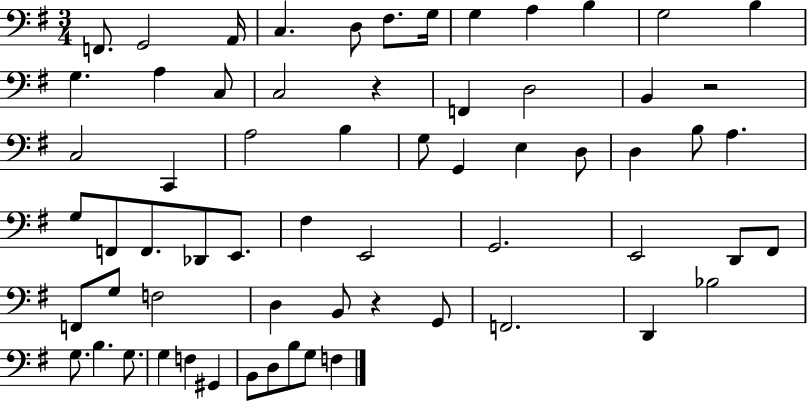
X:1
T:
M:3/4
L:1/8
K:G clef=bass
=F,,3/2 G,,4 A,,/2 | C,3 D, F,3/2 G,/2 | G,2 A,2 B,2 | G,4 B,2 |
G,3 A,2 C, | C,4 z2 | =F,,2 D,4 | B,,2 z4 |
C,4 C,,2 | A,4 B,2 | G, G,,2 E,2 D, | D,2 B, A,3 |
G, =F,, =F,,3/2 _D,, E,,3/2 | F,2 E,,4 | G,,6 | E,,4 D,, F,, |
=F,, G, =F,4 | D,2 B,, z2 G,, | =F,,6 | D,,2 _B,4 |
G,3/2 B,3 G,3/2 | G,2 =F,2 ^G,,2 | B,, D, B, G, =F,2 |]